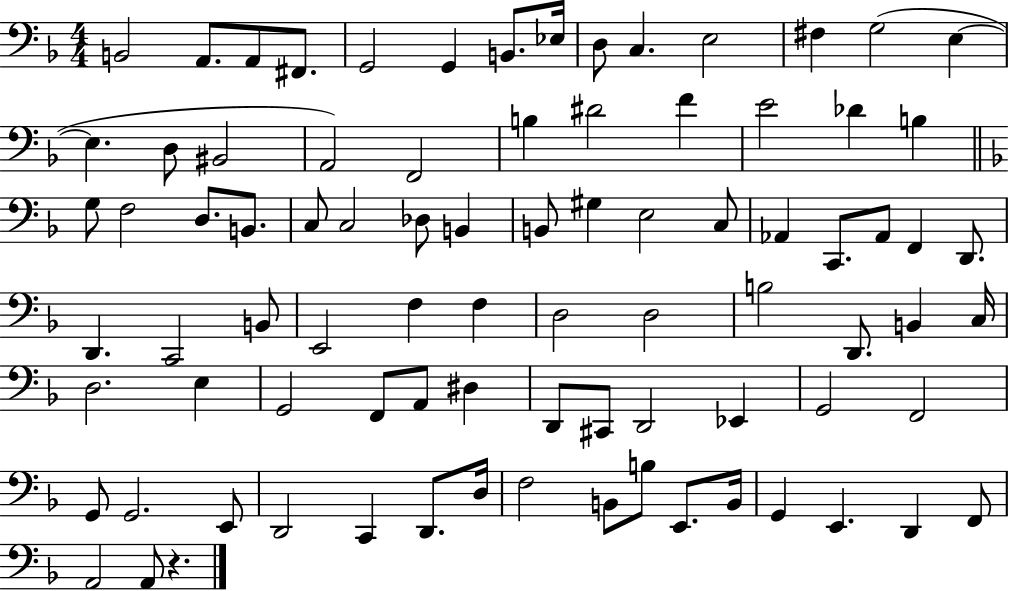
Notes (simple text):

B2/h A2/e. A2/e F#2/e. G2/h G2/q B2/e. Eb3/s D3/e C3/q. E3/h F#3/q G3/h E3/q E3/q. D3/e B#2/h A2/h F2/h B3/q D#4/h F4/q E4/h Db4/q B3/q G3/e F3/h D3/e. B2/e. C3/e C3/h Db3/e B2/q B2/e G#3/q E3/h C3/e Ab2/q C2/e. Ab2/e F2/q D2/e. D2/q. C2/h B2/e E2/h F3/q F3/q D3/h D3/h B3/h D2/e. B2/q C3/s D3/h. E3/q G2/h F2/e A2/e D#3/q D2/e C#2/e D2/h Eb2/q G2/h F2/h G2/e G2/h. E2/e D2/h C2/q D2/e. D3/s F3/h B2/e B3/e E2/e. B2/s G2/q E2/q. D2/q F2/e A2/h A2/e R/q.